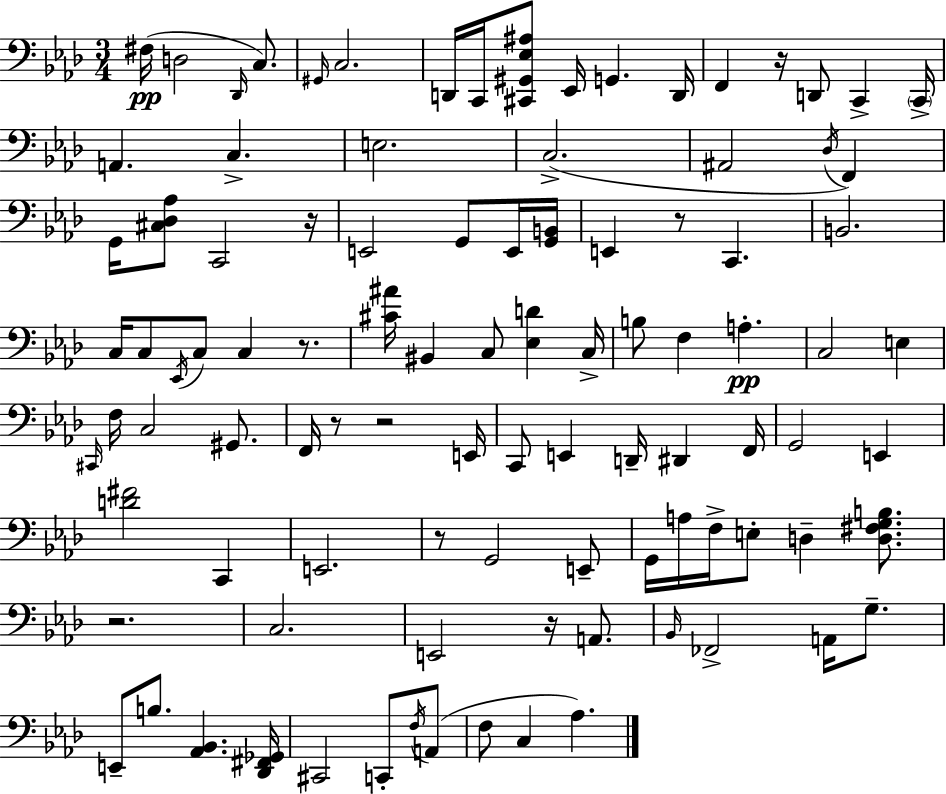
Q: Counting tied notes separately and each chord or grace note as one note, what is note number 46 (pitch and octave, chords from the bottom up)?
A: A3